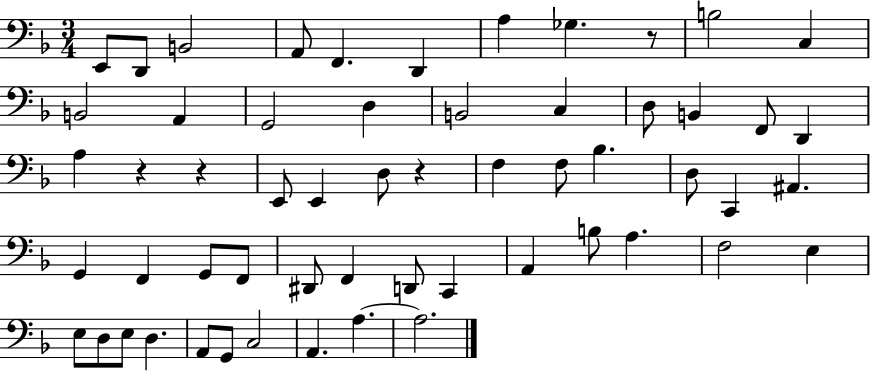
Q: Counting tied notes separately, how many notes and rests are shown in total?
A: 57